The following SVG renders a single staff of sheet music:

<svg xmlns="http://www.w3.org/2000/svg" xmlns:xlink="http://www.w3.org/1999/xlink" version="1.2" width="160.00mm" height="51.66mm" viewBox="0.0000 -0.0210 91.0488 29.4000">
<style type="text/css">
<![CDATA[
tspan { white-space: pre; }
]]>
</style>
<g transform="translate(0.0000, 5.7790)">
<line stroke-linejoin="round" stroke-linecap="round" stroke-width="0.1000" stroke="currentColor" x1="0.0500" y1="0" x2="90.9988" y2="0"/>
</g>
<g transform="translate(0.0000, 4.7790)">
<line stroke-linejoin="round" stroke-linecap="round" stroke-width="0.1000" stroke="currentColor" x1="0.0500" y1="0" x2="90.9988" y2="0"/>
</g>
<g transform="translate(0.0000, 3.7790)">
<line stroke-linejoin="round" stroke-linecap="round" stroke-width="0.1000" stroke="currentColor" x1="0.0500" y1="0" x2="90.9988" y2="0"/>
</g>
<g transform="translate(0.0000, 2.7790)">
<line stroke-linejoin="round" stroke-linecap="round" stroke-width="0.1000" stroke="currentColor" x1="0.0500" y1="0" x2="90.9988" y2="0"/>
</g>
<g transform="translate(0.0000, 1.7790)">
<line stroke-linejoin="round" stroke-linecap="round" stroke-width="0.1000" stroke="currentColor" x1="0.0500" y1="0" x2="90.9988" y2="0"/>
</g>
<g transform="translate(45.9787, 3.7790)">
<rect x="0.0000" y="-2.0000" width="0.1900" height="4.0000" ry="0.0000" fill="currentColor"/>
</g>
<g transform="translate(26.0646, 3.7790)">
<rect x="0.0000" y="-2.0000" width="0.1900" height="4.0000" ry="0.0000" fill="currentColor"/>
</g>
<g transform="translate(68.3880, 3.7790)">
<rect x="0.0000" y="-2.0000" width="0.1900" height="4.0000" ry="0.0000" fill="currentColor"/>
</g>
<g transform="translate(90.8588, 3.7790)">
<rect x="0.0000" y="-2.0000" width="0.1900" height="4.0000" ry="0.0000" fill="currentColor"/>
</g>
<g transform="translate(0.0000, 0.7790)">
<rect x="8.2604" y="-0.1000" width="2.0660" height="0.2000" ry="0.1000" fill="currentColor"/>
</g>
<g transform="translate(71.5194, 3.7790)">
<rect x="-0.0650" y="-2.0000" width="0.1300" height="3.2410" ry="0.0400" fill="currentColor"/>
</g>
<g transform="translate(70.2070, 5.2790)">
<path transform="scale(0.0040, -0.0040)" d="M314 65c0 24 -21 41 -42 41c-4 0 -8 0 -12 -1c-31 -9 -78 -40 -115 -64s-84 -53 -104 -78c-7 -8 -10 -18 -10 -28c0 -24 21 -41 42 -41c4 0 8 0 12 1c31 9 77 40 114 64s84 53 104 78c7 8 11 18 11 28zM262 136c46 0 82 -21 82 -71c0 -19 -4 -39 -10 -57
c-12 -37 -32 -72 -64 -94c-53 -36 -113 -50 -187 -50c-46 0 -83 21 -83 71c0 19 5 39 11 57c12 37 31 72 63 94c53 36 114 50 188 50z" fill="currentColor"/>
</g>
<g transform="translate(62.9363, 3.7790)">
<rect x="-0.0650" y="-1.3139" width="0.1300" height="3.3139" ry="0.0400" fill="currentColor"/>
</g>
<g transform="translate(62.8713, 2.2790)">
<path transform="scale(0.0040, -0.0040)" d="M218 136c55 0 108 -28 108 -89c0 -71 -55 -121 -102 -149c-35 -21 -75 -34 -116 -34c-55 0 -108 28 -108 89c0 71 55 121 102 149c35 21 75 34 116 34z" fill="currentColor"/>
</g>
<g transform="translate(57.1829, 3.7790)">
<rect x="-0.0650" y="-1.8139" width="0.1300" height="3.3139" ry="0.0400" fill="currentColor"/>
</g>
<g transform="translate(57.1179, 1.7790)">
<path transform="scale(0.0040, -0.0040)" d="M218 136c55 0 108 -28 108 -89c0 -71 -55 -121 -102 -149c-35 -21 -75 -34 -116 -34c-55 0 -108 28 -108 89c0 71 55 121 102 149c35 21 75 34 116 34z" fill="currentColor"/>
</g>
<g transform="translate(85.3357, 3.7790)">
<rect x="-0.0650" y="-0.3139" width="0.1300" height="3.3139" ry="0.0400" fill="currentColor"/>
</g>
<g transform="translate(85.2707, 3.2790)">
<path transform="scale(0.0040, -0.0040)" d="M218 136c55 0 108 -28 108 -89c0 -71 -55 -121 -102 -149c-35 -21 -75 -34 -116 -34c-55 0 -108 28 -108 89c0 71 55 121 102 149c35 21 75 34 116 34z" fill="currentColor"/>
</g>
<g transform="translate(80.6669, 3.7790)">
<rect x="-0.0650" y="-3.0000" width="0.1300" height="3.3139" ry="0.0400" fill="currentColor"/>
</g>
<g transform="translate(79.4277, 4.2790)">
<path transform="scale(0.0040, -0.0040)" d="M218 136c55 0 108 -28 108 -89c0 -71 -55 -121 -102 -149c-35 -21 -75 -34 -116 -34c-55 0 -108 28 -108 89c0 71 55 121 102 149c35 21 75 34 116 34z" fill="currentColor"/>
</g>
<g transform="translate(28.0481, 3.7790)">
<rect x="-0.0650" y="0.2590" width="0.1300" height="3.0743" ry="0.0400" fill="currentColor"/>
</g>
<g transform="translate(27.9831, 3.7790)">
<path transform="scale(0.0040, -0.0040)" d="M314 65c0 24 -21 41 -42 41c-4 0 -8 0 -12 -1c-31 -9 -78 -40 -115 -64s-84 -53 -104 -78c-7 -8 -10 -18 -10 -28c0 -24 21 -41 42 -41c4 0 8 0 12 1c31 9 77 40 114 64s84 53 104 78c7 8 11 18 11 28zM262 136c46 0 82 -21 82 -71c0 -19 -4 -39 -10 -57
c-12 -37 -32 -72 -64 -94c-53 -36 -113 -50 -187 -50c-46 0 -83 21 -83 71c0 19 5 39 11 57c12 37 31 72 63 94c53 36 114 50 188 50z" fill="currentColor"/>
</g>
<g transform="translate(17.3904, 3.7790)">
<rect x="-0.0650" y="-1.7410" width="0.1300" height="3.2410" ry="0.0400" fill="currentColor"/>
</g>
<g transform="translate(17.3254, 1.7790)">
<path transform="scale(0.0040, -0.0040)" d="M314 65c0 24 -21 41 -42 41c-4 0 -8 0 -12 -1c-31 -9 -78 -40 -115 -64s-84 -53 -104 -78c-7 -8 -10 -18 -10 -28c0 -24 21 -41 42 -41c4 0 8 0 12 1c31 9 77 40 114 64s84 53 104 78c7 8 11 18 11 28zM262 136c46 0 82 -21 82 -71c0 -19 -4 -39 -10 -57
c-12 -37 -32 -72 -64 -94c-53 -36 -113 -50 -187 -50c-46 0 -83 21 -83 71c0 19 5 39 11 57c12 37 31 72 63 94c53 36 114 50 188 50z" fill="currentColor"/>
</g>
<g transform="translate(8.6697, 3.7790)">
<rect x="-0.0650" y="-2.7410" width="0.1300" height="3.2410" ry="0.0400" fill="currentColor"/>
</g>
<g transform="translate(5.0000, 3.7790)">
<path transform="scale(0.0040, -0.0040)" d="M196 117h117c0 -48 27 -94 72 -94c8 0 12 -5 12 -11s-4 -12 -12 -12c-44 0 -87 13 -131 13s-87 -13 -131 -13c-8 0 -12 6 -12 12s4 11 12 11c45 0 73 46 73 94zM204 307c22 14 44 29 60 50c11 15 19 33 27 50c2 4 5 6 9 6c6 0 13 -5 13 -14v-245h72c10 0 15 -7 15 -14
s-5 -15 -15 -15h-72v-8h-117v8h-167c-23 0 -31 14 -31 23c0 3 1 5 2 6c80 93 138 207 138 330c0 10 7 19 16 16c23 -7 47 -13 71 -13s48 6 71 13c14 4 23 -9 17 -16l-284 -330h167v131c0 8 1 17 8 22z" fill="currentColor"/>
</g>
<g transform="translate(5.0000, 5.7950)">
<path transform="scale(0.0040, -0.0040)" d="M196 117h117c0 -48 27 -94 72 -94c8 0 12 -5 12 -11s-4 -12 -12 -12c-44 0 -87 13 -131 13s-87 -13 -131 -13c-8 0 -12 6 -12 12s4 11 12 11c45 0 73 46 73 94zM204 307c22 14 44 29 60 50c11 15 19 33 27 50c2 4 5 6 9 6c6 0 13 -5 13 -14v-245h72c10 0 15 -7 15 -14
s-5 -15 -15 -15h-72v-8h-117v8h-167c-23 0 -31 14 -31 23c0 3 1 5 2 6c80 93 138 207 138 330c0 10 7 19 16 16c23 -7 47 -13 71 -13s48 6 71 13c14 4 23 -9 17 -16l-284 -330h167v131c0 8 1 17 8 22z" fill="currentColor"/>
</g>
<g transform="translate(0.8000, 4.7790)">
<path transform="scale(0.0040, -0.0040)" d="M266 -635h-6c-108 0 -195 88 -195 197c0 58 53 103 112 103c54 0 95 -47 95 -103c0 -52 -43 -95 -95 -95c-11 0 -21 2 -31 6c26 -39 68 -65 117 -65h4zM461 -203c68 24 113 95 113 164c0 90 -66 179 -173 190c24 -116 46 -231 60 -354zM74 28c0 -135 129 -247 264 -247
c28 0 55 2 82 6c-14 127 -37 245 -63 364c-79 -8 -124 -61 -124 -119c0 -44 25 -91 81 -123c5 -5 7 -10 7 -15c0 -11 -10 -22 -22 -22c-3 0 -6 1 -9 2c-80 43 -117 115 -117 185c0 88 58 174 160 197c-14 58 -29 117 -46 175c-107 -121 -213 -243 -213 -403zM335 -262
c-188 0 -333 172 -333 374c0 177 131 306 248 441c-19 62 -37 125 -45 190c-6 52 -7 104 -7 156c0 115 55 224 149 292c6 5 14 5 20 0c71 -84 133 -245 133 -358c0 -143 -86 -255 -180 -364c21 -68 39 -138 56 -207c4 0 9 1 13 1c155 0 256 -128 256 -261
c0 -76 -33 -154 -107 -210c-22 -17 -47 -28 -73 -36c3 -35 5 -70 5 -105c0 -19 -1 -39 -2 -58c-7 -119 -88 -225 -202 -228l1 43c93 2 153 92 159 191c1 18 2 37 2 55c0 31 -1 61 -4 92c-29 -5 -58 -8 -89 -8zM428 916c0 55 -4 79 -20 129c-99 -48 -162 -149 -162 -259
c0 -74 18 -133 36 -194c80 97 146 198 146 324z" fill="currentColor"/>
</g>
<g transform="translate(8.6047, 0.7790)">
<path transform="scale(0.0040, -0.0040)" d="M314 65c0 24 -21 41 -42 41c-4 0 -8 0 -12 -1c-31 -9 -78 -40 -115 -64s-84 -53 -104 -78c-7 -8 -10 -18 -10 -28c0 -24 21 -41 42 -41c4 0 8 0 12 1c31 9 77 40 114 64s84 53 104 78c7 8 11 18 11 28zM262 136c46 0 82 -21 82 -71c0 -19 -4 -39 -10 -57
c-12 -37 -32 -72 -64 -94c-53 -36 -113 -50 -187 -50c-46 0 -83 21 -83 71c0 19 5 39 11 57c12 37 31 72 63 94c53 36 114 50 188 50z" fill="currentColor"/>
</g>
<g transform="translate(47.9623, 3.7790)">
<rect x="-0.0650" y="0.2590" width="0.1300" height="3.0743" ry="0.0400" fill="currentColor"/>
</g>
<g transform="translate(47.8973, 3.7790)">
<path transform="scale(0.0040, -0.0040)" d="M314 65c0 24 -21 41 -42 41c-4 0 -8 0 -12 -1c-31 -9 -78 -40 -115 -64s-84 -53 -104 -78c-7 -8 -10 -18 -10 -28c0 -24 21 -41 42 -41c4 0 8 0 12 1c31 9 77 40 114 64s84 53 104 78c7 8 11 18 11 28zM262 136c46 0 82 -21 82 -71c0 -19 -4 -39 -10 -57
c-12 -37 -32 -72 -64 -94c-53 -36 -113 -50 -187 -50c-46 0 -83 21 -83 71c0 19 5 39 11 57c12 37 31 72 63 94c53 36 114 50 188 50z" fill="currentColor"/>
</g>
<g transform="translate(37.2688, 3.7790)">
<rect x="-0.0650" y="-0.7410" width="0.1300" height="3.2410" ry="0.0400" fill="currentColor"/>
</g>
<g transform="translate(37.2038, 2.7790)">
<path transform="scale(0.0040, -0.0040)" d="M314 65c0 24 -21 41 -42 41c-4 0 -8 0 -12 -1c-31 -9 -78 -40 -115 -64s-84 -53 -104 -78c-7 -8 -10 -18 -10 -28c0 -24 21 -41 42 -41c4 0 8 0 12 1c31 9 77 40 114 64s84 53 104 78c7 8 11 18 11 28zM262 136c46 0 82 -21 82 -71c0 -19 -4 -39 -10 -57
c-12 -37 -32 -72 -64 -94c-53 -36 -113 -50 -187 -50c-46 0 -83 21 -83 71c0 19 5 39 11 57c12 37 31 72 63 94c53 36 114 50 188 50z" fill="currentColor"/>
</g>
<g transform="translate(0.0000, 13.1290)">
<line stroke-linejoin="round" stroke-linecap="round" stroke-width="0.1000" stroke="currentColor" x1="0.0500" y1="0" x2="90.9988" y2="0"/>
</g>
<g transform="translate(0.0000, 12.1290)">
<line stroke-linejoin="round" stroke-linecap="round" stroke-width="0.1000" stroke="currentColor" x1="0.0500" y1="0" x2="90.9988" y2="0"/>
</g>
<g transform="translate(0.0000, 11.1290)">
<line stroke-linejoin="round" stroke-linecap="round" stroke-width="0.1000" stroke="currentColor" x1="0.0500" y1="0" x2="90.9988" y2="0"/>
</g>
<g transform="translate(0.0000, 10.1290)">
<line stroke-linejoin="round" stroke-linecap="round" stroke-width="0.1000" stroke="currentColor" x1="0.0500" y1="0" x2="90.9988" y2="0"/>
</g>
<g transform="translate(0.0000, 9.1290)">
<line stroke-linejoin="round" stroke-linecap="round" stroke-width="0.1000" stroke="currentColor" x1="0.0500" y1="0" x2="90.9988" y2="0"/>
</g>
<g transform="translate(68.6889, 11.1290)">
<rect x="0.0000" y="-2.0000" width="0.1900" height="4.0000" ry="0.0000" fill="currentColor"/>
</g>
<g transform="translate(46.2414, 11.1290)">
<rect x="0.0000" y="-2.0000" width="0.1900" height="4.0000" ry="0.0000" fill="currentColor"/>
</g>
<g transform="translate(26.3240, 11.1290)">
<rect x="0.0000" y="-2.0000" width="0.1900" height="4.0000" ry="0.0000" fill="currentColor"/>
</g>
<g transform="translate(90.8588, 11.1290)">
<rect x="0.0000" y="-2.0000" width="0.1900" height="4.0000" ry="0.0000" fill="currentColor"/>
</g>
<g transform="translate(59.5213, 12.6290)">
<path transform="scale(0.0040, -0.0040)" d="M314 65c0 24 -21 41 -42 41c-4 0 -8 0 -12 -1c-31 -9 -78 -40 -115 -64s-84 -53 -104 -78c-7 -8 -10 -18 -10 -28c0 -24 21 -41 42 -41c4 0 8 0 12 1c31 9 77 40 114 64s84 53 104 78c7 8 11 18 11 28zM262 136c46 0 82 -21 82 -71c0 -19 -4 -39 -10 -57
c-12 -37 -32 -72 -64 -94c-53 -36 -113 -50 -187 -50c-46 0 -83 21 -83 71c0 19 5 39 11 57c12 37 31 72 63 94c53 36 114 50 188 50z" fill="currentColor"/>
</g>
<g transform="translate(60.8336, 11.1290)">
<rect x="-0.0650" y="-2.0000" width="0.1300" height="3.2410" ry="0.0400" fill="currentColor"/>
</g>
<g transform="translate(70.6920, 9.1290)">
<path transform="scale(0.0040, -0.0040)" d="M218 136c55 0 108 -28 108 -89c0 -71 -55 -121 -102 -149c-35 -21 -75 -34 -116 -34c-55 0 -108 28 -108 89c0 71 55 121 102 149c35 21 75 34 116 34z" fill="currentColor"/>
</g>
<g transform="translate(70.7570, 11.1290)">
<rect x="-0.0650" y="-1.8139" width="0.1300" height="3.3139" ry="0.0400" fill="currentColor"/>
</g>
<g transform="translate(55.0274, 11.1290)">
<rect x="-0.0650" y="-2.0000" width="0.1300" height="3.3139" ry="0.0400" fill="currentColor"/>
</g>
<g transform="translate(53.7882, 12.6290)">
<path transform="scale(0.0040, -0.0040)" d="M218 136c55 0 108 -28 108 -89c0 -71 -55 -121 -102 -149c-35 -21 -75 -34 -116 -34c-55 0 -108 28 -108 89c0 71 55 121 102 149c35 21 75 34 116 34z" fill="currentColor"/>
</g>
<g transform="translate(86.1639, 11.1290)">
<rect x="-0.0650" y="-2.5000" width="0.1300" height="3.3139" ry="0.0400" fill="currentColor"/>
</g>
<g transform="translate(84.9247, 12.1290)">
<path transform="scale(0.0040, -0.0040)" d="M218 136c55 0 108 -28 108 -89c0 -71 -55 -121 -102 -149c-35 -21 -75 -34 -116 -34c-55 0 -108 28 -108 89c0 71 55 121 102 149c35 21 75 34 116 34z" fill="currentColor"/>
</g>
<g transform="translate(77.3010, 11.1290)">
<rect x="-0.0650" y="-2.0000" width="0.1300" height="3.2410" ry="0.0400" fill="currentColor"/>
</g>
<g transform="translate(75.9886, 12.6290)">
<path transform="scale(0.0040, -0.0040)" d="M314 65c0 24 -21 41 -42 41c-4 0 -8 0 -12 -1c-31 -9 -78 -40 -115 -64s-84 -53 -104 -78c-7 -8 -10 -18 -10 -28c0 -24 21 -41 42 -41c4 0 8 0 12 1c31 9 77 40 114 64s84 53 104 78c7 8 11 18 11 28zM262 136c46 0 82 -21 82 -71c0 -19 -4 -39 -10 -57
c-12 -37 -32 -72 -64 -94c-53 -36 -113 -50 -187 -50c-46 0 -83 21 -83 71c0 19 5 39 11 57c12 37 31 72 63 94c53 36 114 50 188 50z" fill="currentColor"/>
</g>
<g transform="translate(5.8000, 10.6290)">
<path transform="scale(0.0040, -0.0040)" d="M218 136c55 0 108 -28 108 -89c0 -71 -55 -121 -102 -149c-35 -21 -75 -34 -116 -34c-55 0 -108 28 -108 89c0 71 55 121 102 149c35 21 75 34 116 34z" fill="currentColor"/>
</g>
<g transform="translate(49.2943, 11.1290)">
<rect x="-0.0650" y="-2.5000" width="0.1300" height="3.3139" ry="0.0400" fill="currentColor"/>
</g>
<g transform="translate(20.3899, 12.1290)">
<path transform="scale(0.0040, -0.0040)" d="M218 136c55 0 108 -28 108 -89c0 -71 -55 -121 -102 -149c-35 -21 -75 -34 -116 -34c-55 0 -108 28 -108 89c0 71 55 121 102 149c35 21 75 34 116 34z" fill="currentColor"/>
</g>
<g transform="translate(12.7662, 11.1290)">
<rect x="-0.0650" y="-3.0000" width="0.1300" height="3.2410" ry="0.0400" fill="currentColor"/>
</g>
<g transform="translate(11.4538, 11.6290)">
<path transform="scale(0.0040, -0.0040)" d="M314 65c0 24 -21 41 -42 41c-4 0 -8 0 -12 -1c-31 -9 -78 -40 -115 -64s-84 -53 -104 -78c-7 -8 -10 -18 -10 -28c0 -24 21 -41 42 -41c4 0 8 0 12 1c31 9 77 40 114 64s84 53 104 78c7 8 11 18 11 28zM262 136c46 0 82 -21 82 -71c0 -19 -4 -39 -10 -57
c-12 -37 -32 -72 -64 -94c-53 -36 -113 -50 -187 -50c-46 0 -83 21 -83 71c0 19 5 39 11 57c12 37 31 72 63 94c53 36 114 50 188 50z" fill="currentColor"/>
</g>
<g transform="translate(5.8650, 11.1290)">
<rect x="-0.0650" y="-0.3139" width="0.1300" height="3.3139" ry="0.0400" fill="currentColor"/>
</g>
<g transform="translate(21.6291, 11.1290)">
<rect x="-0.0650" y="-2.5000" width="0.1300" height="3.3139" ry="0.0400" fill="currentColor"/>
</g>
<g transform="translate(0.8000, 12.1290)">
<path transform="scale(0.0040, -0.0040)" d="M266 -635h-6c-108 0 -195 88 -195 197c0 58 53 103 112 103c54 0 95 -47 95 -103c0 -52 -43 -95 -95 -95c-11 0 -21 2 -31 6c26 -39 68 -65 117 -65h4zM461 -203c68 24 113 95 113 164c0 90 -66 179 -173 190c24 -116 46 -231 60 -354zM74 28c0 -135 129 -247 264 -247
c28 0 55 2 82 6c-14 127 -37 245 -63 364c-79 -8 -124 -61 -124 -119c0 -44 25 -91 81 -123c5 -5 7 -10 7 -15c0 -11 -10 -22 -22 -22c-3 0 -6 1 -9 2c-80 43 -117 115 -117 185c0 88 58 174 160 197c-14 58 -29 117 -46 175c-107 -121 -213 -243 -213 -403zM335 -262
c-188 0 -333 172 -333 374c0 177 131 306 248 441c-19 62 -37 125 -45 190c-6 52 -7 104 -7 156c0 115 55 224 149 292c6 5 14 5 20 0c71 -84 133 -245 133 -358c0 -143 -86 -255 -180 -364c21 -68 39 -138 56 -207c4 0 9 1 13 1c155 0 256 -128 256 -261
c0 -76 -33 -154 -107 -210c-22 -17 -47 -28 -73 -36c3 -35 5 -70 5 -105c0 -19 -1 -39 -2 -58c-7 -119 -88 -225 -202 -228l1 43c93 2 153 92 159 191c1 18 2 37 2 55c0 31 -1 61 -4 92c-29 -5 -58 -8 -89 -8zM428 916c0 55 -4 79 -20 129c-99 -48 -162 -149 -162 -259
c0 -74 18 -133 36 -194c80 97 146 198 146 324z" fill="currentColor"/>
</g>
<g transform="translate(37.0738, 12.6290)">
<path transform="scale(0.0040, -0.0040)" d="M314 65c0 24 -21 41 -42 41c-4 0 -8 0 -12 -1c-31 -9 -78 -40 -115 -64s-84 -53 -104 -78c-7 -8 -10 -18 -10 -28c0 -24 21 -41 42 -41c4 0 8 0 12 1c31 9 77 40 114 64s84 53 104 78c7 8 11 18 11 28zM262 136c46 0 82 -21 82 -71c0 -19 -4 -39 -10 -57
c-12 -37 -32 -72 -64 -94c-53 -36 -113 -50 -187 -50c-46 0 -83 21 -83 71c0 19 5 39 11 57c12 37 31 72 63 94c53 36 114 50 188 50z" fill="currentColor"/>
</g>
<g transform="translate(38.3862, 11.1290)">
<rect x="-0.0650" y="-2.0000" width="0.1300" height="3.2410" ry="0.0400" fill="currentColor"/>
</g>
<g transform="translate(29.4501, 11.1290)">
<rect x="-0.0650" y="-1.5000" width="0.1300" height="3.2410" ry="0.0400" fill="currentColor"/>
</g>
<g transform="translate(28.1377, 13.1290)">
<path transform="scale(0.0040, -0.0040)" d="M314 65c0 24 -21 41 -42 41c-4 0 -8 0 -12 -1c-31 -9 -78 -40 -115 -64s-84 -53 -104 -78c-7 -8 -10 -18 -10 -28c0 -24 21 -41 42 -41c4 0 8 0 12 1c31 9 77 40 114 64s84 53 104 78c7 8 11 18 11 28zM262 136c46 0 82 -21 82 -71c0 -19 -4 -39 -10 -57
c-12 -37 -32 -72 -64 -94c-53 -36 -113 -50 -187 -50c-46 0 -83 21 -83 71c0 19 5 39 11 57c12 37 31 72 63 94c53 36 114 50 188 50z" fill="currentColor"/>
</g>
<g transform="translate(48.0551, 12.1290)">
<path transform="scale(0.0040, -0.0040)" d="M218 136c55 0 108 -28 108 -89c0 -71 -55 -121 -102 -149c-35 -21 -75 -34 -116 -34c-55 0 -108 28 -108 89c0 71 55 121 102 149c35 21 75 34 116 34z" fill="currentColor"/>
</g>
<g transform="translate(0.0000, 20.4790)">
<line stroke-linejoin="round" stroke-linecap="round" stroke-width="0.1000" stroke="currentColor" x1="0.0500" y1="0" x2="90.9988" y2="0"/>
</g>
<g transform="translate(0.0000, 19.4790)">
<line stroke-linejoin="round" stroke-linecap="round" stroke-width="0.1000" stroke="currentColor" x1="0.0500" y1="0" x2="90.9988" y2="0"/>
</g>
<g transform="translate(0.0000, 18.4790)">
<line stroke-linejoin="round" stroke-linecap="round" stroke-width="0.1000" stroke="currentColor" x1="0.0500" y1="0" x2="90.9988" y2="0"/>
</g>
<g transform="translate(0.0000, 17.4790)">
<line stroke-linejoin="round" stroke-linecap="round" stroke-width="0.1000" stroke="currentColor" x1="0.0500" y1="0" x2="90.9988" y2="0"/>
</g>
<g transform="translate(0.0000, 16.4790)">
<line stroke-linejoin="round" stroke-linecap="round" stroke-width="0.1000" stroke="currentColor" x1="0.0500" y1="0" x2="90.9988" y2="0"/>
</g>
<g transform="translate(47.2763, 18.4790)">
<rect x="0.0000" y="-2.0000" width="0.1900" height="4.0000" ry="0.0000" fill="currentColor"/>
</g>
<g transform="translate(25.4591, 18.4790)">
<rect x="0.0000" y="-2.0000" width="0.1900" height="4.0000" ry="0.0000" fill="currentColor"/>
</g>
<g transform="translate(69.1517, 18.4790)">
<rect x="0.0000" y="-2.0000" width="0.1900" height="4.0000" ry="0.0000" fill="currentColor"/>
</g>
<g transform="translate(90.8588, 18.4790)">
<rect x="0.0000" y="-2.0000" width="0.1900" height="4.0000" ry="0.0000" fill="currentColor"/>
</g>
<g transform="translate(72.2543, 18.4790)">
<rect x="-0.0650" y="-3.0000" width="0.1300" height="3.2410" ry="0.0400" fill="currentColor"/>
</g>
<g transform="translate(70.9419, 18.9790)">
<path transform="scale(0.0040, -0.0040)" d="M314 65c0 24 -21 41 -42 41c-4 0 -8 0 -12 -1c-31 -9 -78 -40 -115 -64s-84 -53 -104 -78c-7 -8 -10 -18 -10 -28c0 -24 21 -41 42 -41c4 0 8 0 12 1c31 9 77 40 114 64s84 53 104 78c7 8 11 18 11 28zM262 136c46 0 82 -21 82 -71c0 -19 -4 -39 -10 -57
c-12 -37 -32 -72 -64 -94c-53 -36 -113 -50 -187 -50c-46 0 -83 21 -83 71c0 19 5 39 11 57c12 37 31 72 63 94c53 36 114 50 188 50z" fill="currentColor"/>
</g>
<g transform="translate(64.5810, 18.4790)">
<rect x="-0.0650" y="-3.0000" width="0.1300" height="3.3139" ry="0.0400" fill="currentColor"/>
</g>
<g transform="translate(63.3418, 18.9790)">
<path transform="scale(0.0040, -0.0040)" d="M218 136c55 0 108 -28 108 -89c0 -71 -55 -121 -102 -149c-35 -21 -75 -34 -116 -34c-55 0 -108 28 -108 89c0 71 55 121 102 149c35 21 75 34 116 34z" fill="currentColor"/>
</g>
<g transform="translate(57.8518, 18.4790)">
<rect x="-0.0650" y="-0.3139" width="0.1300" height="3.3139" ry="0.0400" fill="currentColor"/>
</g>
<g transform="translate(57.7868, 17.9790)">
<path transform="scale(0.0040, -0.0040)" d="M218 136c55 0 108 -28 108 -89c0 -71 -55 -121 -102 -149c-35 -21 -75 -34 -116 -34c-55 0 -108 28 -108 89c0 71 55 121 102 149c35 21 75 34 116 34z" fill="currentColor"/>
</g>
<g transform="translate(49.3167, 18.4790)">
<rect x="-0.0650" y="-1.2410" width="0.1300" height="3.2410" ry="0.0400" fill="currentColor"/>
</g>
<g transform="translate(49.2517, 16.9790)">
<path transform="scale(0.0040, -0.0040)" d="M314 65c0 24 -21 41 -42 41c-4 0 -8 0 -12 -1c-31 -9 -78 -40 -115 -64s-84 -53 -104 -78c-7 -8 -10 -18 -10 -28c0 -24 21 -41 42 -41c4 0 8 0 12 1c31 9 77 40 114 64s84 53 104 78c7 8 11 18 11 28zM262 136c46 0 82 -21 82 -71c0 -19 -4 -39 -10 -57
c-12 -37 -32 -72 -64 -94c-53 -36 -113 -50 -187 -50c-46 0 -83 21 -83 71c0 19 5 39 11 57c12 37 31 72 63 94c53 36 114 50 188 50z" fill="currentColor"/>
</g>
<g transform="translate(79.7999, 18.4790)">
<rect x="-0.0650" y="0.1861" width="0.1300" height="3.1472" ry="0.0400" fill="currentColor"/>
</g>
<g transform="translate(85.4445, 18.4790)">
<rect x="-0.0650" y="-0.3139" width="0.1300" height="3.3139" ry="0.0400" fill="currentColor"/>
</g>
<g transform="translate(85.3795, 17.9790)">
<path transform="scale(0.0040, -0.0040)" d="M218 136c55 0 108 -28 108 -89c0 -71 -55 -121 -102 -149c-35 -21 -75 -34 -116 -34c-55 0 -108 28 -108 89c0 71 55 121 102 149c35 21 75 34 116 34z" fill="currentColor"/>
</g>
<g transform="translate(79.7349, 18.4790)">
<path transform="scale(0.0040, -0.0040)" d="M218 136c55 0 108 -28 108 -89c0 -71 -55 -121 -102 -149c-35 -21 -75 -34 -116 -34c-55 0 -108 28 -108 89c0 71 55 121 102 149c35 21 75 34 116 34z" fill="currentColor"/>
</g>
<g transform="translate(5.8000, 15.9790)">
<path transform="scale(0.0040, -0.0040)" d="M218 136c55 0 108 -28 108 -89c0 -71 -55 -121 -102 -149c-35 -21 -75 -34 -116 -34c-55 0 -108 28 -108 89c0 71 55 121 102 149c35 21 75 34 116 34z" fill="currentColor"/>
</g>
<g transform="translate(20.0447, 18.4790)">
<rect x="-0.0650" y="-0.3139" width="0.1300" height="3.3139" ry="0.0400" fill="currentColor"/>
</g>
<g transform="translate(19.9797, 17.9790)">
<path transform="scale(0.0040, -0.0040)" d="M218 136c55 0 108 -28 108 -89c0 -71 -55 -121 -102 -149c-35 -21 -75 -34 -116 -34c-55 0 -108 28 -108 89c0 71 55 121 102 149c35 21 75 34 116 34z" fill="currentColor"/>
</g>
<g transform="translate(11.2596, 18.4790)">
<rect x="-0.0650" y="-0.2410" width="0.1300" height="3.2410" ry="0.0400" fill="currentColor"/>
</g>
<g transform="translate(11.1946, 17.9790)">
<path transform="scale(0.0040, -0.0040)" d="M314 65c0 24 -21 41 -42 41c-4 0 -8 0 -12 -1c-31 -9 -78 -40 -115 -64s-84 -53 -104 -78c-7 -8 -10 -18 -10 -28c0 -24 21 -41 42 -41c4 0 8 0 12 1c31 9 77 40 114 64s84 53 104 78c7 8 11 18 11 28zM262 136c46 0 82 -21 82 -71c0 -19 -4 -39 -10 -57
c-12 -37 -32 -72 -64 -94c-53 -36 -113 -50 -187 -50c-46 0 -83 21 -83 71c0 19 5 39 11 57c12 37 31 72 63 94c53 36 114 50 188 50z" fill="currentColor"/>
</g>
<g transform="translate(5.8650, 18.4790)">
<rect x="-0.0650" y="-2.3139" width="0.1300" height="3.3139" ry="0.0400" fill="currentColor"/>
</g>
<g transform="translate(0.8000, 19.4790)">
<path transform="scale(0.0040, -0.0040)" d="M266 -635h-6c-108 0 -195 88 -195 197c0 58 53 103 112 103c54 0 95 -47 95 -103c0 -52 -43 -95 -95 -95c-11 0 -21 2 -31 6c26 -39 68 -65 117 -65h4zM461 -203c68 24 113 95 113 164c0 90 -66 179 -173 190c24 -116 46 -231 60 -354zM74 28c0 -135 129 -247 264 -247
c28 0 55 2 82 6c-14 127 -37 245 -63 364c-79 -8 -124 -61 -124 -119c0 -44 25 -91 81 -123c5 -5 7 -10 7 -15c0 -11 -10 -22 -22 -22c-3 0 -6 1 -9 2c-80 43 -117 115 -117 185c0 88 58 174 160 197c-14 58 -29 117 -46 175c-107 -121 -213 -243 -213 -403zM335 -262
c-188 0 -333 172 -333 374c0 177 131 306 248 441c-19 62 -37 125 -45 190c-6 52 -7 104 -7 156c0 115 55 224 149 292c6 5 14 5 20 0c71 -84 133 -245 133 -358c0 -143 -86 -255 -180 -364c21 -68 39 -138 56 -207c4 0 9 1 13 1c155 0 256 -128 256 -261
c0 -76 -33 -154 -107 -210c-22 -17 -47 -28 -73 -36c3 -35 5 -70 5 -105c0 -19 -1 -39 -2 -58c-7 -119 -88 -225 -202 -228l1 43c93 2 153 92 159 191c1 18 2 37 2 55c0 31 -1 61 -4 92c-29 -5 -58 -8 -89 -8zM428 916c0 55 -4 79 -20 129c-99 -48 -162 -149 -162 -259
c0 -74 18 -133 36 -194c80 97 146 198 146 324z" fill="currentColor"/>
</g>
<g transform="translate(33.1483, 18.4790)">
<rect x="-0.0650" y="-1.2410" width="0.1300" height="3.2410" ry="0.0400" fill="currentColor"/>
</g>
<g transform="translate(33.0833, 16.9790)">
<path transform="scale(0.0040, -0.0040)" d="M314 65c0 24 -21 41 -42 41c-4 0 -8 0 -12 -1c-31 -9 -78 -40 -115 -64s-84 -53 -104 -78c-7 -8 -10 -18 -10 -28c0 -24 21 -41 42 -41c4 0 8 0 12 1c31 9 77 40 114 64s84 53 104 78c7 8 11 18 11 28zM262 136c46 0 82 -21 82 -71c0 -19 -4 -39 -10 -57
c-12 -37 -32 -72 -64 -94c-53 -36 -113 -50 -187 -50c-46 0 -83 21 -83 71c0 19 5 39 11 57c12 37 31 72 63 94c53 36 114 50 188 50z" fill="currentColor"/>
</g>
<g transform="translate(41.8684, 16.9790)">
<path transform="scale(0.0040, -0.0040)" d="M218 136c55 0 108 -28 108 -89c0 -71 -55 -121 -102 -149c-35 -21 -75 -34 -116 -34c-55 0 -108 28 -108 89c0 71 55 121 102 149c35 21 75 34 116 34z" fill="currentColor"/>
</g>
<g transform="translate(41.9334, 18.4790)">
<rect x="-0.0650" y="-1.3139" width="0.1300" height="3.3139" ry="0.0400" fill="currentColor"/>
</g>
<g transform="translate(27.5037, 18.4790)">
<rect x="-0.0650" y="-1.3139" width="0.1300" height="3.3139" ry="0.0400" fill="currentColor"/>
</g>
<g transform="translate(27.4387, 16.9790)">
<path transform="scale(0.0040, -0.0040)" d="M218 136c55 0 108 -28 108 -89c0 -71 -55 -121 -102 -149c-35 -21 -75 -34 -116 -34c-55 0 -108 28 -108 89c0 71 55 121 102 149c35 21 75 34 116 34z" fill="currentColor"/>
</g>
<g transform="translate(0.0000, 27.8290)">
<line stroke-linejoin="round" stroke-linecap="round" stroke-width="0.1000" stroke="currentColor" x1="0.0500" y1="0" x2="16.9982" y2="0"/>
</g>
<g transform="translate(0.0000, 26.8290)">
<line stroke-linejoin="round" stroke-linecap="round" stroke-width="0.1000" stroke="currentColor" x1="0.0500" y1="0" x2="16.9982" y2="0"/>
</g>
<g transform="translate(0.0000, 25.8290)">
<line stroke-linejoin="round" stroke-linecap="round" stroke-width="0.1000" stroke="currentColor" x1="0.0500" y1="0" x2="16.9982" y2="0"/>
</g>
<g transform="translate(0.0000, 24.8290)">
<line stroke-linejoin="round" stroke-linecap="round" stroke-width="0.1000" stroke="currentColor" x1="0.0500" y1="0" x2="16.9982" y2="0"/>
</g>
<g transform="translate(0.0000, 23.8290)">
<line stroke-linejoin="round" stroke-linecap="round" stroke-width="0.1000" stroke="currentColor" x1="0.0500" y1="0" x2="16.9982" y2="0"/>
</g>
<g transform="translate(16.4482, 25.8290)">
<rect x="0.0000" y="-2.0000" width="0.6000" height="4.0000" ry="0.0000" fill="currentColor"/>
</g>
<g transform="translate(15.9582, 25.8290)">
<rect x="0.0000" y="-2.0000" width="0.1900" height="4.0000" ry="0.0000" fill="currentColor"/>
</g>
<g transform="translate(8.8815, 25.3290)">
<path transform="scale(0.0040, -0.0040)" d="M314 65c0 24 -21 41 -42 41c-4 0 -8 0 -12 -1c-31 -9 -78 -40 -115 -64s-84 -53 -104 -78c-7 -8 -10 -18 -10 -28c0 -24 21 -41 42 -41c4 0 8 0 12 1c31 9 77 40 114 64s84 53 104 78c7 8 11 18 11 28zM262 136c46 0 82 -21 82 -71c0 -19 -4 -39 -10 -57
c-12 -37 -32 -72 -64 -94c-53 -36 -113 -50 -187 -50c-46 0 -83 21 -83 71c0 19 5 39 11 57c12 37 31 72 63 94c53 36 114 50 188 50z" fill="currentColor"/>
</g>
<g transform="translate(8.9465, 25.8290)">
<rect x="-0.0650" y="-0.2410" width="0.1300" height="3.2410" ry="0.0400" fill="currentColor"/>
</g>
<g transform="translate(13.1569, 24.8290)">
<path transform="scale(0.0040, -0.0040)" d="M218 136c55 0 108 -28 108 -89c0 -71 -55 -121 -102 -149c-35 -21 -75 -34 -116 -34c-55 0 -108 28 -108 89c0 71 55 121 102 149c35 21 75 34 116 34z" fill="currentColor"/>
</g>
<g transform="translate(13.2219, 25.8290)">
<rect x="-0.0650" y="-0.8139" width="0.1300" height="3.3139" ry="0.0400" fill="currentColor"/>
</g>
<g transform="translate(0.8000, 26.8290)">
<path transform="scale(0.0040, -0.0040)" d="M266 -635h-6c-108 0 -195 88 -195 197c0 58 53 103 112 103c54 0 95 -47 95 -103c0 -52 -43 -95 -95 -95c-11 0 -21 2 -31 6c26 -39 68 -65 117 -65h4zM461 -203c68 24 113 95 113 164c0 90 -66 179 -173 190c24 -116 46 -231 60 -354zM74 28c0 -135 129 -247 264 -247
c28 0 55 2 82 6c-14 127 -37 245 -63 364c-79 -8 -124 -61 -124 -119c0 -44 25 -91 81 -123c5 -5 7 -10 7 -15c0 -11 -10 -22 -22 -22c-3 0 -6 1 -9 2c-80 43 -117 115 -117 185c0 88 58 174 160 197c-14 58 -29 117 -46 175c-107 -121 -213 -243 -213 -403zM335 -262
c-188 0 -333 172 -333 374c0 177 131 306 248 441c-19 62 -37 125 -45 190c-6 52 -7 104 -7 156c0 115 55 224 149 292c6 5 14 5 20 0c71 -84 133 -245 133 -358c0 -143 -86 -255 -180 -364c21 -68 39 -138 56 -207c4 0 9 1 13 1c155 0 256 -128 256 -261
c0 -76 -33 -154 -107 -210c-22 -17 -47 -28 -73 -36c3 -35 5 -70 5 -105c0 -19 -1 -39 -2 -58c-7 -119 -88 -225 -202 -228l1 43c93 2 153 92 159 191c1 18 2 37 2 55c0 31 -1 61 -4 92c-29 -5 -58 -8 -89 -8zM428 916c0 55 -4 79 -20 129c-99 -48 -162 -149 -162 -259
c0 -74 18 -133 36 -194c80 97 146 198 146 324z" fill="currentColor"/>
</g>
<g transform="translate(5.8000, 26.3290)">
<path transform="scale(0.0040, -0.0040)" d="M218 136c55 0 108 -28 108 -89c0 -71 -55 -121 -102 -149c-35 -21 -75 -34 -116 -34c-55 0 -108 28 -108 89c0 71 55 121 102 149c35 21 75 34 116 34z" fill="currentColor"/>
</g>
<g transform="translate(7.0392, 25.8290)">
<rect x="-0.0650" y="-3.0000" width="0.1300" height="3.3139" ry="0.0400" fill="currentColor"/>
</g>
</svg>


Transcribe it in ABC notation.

X:1
T:
M:4/4
L:1/8
K:C
a4 f4 | B4 d4 | B4 f2 e2 | F4 A2 c2 |
c2 A4 G2 | E4 F4 | G2 F2 F4 | f2 F4 G2 |
g2 c4 c2 | e2 e4 e2 | e4 c2 A2 | A4 B2 c2 |
A2 c4 d2 |]